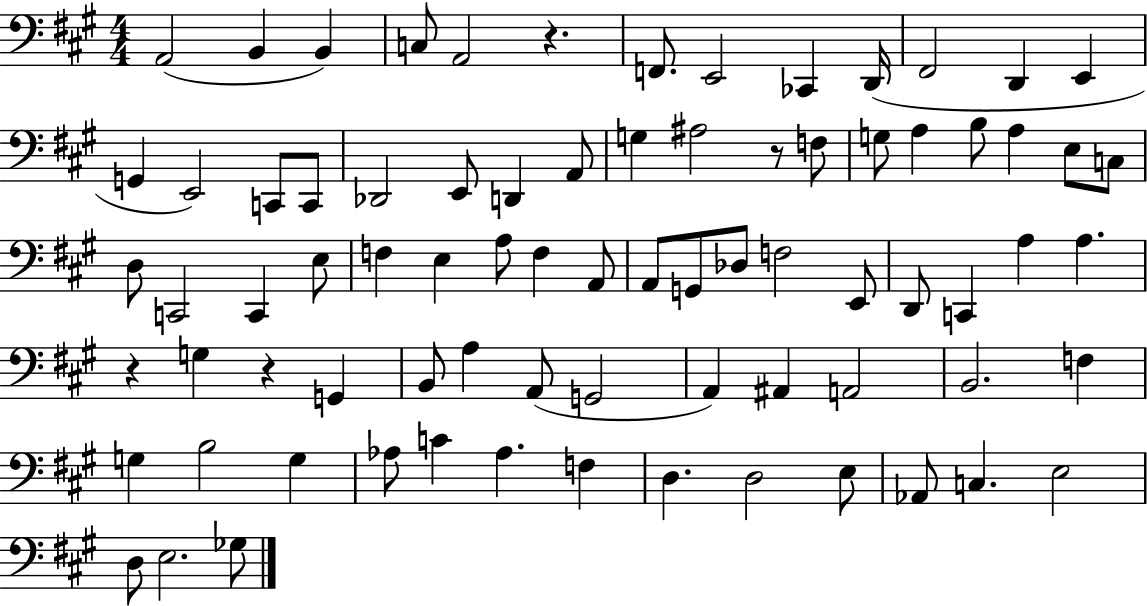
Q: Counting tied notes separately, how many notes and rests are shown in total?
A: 78